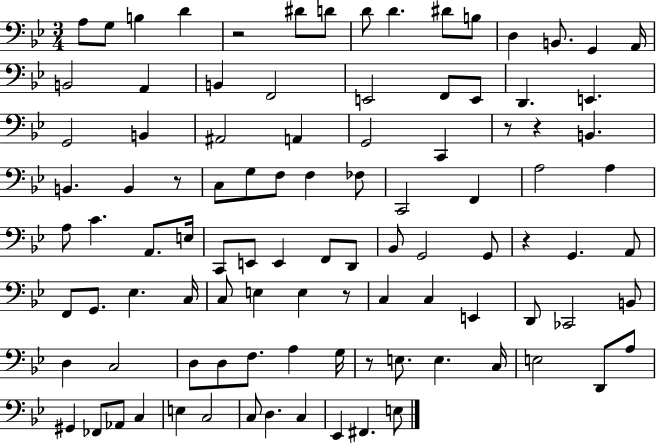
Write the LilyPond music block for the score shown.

{
  \clef bass
  \numericTimeSignature
  \time 3/4
  \key bes \major
  a8 g8 b4 d'4 | r2 dis'8 d'8 | d'8 d'4. dis'8 b8 | d4 b,8. g,4 a,16 | \break b,2 a,4 | b,4 f,2 | e,2 f,8 e,8 | d,4. e,4. | \break g,2 b,4 | ais,2 a,4 | g,2 c,4 | r8 r4 b,4. | \break b,4. b,4 r8 | c8 g8 f8 f4 fes8 | c,2 f,4 | a2 a4 | \break a8 c'4. a,8. e16 | c,8 e,8 e,4 f,8 d,8 | bes,8 g,2 g,8 | r4 g,4. a,8 | \break f,8 g,8. ees4. c16 | c8 e4 e4 r8 | c4 c4 e,4 | d,8 ces,2 b,8 | \break d4 c2 | d8 d8 f8. a4 g16 | r8 e8. e4. c16 | e2 d,8 a8 | \break gis,4 fes,8 aes,8 c4 | e4 c2 | c8 d4. c4 | ees,4 fis,4. e8 | \break \bar "|."
}